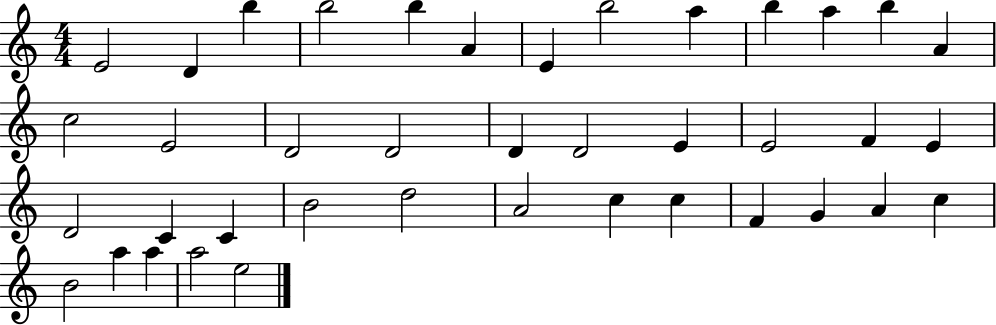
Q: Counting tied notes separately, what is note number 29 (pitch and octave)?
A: A4